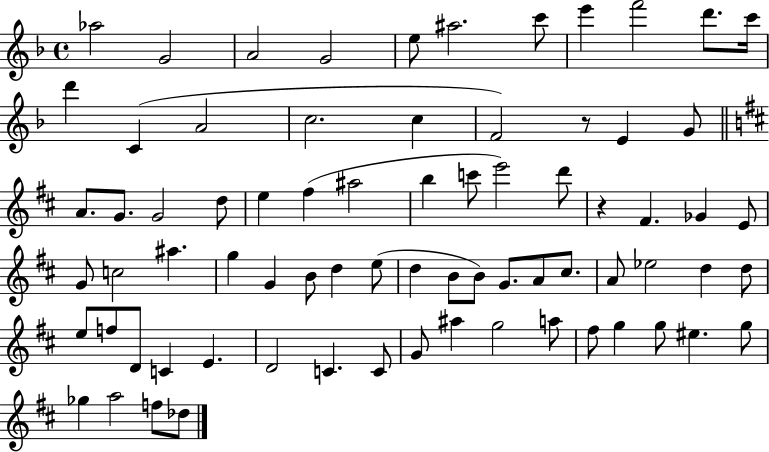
{
  \clef treble
  \time 4/4
  \defaultTimeSignature
  \key f \major
  aes''2 g'2 | a'2 g'2 | e''8 ais''2. c'''8 | e'''4 f'''2 d'''8. c'''16 | \break d'''4 c'4( a'2 | c''2. c''4 | f'2) r8 e'4 g'8 | \bar "||" \break \key d \major a'8. g'8. g'2 d''8 | e''4 fis''4( ais''2 | b''4 c'''8 e'''2) d'''8 | r4 fis'4. ges'4 e'8 | \break g'8 c''2 ais''4. | g''4 g'4 b'8 d''4 e''8( | d''4 b'8 b'8) g'8. a'8 cis''8. | a'8 ees''2 d''4 d''8 | \break e''8 f''8 d'8 c'4 e'4. | d'2 c'4. c'8 | g'8 ais''4 g''2 a''8 | fis''8 g''4 g''8 eis''4. g''8 | \break ges''4 a''2 f''8 des''8 | \bar "|."
}